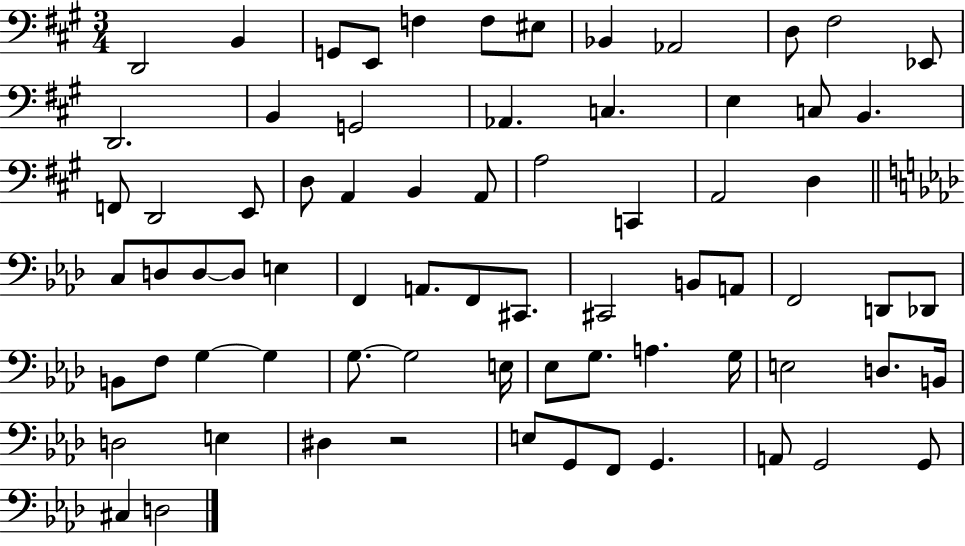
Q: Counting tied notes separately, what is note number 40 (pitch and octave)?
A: C#2